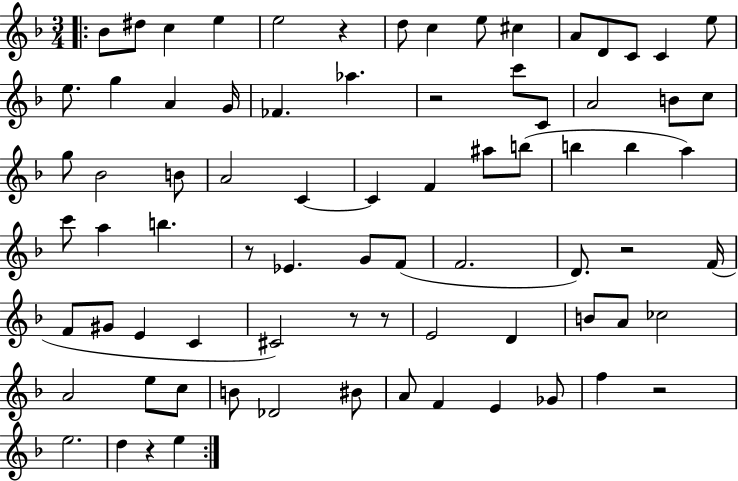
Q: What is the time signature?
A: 3/4